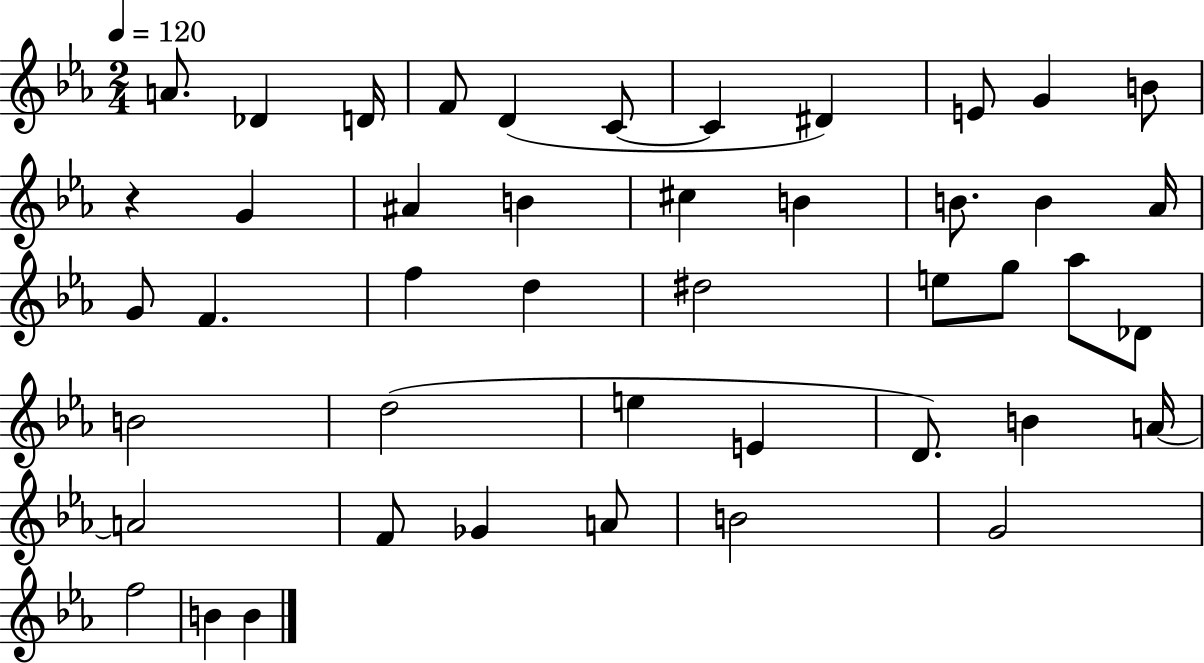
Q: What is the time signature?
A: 2/4